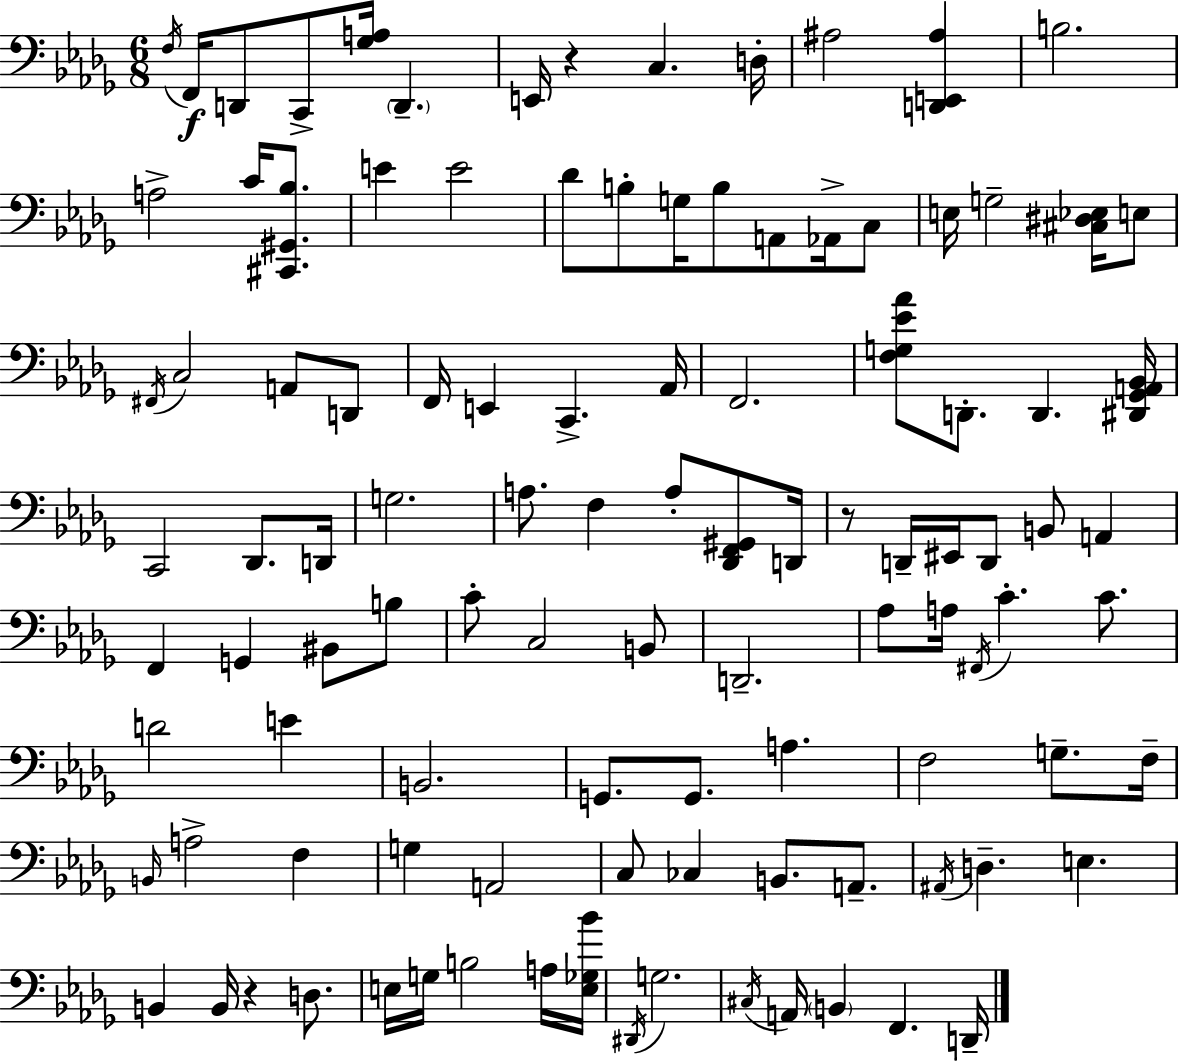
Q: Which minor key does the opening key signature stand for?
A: Bb minor